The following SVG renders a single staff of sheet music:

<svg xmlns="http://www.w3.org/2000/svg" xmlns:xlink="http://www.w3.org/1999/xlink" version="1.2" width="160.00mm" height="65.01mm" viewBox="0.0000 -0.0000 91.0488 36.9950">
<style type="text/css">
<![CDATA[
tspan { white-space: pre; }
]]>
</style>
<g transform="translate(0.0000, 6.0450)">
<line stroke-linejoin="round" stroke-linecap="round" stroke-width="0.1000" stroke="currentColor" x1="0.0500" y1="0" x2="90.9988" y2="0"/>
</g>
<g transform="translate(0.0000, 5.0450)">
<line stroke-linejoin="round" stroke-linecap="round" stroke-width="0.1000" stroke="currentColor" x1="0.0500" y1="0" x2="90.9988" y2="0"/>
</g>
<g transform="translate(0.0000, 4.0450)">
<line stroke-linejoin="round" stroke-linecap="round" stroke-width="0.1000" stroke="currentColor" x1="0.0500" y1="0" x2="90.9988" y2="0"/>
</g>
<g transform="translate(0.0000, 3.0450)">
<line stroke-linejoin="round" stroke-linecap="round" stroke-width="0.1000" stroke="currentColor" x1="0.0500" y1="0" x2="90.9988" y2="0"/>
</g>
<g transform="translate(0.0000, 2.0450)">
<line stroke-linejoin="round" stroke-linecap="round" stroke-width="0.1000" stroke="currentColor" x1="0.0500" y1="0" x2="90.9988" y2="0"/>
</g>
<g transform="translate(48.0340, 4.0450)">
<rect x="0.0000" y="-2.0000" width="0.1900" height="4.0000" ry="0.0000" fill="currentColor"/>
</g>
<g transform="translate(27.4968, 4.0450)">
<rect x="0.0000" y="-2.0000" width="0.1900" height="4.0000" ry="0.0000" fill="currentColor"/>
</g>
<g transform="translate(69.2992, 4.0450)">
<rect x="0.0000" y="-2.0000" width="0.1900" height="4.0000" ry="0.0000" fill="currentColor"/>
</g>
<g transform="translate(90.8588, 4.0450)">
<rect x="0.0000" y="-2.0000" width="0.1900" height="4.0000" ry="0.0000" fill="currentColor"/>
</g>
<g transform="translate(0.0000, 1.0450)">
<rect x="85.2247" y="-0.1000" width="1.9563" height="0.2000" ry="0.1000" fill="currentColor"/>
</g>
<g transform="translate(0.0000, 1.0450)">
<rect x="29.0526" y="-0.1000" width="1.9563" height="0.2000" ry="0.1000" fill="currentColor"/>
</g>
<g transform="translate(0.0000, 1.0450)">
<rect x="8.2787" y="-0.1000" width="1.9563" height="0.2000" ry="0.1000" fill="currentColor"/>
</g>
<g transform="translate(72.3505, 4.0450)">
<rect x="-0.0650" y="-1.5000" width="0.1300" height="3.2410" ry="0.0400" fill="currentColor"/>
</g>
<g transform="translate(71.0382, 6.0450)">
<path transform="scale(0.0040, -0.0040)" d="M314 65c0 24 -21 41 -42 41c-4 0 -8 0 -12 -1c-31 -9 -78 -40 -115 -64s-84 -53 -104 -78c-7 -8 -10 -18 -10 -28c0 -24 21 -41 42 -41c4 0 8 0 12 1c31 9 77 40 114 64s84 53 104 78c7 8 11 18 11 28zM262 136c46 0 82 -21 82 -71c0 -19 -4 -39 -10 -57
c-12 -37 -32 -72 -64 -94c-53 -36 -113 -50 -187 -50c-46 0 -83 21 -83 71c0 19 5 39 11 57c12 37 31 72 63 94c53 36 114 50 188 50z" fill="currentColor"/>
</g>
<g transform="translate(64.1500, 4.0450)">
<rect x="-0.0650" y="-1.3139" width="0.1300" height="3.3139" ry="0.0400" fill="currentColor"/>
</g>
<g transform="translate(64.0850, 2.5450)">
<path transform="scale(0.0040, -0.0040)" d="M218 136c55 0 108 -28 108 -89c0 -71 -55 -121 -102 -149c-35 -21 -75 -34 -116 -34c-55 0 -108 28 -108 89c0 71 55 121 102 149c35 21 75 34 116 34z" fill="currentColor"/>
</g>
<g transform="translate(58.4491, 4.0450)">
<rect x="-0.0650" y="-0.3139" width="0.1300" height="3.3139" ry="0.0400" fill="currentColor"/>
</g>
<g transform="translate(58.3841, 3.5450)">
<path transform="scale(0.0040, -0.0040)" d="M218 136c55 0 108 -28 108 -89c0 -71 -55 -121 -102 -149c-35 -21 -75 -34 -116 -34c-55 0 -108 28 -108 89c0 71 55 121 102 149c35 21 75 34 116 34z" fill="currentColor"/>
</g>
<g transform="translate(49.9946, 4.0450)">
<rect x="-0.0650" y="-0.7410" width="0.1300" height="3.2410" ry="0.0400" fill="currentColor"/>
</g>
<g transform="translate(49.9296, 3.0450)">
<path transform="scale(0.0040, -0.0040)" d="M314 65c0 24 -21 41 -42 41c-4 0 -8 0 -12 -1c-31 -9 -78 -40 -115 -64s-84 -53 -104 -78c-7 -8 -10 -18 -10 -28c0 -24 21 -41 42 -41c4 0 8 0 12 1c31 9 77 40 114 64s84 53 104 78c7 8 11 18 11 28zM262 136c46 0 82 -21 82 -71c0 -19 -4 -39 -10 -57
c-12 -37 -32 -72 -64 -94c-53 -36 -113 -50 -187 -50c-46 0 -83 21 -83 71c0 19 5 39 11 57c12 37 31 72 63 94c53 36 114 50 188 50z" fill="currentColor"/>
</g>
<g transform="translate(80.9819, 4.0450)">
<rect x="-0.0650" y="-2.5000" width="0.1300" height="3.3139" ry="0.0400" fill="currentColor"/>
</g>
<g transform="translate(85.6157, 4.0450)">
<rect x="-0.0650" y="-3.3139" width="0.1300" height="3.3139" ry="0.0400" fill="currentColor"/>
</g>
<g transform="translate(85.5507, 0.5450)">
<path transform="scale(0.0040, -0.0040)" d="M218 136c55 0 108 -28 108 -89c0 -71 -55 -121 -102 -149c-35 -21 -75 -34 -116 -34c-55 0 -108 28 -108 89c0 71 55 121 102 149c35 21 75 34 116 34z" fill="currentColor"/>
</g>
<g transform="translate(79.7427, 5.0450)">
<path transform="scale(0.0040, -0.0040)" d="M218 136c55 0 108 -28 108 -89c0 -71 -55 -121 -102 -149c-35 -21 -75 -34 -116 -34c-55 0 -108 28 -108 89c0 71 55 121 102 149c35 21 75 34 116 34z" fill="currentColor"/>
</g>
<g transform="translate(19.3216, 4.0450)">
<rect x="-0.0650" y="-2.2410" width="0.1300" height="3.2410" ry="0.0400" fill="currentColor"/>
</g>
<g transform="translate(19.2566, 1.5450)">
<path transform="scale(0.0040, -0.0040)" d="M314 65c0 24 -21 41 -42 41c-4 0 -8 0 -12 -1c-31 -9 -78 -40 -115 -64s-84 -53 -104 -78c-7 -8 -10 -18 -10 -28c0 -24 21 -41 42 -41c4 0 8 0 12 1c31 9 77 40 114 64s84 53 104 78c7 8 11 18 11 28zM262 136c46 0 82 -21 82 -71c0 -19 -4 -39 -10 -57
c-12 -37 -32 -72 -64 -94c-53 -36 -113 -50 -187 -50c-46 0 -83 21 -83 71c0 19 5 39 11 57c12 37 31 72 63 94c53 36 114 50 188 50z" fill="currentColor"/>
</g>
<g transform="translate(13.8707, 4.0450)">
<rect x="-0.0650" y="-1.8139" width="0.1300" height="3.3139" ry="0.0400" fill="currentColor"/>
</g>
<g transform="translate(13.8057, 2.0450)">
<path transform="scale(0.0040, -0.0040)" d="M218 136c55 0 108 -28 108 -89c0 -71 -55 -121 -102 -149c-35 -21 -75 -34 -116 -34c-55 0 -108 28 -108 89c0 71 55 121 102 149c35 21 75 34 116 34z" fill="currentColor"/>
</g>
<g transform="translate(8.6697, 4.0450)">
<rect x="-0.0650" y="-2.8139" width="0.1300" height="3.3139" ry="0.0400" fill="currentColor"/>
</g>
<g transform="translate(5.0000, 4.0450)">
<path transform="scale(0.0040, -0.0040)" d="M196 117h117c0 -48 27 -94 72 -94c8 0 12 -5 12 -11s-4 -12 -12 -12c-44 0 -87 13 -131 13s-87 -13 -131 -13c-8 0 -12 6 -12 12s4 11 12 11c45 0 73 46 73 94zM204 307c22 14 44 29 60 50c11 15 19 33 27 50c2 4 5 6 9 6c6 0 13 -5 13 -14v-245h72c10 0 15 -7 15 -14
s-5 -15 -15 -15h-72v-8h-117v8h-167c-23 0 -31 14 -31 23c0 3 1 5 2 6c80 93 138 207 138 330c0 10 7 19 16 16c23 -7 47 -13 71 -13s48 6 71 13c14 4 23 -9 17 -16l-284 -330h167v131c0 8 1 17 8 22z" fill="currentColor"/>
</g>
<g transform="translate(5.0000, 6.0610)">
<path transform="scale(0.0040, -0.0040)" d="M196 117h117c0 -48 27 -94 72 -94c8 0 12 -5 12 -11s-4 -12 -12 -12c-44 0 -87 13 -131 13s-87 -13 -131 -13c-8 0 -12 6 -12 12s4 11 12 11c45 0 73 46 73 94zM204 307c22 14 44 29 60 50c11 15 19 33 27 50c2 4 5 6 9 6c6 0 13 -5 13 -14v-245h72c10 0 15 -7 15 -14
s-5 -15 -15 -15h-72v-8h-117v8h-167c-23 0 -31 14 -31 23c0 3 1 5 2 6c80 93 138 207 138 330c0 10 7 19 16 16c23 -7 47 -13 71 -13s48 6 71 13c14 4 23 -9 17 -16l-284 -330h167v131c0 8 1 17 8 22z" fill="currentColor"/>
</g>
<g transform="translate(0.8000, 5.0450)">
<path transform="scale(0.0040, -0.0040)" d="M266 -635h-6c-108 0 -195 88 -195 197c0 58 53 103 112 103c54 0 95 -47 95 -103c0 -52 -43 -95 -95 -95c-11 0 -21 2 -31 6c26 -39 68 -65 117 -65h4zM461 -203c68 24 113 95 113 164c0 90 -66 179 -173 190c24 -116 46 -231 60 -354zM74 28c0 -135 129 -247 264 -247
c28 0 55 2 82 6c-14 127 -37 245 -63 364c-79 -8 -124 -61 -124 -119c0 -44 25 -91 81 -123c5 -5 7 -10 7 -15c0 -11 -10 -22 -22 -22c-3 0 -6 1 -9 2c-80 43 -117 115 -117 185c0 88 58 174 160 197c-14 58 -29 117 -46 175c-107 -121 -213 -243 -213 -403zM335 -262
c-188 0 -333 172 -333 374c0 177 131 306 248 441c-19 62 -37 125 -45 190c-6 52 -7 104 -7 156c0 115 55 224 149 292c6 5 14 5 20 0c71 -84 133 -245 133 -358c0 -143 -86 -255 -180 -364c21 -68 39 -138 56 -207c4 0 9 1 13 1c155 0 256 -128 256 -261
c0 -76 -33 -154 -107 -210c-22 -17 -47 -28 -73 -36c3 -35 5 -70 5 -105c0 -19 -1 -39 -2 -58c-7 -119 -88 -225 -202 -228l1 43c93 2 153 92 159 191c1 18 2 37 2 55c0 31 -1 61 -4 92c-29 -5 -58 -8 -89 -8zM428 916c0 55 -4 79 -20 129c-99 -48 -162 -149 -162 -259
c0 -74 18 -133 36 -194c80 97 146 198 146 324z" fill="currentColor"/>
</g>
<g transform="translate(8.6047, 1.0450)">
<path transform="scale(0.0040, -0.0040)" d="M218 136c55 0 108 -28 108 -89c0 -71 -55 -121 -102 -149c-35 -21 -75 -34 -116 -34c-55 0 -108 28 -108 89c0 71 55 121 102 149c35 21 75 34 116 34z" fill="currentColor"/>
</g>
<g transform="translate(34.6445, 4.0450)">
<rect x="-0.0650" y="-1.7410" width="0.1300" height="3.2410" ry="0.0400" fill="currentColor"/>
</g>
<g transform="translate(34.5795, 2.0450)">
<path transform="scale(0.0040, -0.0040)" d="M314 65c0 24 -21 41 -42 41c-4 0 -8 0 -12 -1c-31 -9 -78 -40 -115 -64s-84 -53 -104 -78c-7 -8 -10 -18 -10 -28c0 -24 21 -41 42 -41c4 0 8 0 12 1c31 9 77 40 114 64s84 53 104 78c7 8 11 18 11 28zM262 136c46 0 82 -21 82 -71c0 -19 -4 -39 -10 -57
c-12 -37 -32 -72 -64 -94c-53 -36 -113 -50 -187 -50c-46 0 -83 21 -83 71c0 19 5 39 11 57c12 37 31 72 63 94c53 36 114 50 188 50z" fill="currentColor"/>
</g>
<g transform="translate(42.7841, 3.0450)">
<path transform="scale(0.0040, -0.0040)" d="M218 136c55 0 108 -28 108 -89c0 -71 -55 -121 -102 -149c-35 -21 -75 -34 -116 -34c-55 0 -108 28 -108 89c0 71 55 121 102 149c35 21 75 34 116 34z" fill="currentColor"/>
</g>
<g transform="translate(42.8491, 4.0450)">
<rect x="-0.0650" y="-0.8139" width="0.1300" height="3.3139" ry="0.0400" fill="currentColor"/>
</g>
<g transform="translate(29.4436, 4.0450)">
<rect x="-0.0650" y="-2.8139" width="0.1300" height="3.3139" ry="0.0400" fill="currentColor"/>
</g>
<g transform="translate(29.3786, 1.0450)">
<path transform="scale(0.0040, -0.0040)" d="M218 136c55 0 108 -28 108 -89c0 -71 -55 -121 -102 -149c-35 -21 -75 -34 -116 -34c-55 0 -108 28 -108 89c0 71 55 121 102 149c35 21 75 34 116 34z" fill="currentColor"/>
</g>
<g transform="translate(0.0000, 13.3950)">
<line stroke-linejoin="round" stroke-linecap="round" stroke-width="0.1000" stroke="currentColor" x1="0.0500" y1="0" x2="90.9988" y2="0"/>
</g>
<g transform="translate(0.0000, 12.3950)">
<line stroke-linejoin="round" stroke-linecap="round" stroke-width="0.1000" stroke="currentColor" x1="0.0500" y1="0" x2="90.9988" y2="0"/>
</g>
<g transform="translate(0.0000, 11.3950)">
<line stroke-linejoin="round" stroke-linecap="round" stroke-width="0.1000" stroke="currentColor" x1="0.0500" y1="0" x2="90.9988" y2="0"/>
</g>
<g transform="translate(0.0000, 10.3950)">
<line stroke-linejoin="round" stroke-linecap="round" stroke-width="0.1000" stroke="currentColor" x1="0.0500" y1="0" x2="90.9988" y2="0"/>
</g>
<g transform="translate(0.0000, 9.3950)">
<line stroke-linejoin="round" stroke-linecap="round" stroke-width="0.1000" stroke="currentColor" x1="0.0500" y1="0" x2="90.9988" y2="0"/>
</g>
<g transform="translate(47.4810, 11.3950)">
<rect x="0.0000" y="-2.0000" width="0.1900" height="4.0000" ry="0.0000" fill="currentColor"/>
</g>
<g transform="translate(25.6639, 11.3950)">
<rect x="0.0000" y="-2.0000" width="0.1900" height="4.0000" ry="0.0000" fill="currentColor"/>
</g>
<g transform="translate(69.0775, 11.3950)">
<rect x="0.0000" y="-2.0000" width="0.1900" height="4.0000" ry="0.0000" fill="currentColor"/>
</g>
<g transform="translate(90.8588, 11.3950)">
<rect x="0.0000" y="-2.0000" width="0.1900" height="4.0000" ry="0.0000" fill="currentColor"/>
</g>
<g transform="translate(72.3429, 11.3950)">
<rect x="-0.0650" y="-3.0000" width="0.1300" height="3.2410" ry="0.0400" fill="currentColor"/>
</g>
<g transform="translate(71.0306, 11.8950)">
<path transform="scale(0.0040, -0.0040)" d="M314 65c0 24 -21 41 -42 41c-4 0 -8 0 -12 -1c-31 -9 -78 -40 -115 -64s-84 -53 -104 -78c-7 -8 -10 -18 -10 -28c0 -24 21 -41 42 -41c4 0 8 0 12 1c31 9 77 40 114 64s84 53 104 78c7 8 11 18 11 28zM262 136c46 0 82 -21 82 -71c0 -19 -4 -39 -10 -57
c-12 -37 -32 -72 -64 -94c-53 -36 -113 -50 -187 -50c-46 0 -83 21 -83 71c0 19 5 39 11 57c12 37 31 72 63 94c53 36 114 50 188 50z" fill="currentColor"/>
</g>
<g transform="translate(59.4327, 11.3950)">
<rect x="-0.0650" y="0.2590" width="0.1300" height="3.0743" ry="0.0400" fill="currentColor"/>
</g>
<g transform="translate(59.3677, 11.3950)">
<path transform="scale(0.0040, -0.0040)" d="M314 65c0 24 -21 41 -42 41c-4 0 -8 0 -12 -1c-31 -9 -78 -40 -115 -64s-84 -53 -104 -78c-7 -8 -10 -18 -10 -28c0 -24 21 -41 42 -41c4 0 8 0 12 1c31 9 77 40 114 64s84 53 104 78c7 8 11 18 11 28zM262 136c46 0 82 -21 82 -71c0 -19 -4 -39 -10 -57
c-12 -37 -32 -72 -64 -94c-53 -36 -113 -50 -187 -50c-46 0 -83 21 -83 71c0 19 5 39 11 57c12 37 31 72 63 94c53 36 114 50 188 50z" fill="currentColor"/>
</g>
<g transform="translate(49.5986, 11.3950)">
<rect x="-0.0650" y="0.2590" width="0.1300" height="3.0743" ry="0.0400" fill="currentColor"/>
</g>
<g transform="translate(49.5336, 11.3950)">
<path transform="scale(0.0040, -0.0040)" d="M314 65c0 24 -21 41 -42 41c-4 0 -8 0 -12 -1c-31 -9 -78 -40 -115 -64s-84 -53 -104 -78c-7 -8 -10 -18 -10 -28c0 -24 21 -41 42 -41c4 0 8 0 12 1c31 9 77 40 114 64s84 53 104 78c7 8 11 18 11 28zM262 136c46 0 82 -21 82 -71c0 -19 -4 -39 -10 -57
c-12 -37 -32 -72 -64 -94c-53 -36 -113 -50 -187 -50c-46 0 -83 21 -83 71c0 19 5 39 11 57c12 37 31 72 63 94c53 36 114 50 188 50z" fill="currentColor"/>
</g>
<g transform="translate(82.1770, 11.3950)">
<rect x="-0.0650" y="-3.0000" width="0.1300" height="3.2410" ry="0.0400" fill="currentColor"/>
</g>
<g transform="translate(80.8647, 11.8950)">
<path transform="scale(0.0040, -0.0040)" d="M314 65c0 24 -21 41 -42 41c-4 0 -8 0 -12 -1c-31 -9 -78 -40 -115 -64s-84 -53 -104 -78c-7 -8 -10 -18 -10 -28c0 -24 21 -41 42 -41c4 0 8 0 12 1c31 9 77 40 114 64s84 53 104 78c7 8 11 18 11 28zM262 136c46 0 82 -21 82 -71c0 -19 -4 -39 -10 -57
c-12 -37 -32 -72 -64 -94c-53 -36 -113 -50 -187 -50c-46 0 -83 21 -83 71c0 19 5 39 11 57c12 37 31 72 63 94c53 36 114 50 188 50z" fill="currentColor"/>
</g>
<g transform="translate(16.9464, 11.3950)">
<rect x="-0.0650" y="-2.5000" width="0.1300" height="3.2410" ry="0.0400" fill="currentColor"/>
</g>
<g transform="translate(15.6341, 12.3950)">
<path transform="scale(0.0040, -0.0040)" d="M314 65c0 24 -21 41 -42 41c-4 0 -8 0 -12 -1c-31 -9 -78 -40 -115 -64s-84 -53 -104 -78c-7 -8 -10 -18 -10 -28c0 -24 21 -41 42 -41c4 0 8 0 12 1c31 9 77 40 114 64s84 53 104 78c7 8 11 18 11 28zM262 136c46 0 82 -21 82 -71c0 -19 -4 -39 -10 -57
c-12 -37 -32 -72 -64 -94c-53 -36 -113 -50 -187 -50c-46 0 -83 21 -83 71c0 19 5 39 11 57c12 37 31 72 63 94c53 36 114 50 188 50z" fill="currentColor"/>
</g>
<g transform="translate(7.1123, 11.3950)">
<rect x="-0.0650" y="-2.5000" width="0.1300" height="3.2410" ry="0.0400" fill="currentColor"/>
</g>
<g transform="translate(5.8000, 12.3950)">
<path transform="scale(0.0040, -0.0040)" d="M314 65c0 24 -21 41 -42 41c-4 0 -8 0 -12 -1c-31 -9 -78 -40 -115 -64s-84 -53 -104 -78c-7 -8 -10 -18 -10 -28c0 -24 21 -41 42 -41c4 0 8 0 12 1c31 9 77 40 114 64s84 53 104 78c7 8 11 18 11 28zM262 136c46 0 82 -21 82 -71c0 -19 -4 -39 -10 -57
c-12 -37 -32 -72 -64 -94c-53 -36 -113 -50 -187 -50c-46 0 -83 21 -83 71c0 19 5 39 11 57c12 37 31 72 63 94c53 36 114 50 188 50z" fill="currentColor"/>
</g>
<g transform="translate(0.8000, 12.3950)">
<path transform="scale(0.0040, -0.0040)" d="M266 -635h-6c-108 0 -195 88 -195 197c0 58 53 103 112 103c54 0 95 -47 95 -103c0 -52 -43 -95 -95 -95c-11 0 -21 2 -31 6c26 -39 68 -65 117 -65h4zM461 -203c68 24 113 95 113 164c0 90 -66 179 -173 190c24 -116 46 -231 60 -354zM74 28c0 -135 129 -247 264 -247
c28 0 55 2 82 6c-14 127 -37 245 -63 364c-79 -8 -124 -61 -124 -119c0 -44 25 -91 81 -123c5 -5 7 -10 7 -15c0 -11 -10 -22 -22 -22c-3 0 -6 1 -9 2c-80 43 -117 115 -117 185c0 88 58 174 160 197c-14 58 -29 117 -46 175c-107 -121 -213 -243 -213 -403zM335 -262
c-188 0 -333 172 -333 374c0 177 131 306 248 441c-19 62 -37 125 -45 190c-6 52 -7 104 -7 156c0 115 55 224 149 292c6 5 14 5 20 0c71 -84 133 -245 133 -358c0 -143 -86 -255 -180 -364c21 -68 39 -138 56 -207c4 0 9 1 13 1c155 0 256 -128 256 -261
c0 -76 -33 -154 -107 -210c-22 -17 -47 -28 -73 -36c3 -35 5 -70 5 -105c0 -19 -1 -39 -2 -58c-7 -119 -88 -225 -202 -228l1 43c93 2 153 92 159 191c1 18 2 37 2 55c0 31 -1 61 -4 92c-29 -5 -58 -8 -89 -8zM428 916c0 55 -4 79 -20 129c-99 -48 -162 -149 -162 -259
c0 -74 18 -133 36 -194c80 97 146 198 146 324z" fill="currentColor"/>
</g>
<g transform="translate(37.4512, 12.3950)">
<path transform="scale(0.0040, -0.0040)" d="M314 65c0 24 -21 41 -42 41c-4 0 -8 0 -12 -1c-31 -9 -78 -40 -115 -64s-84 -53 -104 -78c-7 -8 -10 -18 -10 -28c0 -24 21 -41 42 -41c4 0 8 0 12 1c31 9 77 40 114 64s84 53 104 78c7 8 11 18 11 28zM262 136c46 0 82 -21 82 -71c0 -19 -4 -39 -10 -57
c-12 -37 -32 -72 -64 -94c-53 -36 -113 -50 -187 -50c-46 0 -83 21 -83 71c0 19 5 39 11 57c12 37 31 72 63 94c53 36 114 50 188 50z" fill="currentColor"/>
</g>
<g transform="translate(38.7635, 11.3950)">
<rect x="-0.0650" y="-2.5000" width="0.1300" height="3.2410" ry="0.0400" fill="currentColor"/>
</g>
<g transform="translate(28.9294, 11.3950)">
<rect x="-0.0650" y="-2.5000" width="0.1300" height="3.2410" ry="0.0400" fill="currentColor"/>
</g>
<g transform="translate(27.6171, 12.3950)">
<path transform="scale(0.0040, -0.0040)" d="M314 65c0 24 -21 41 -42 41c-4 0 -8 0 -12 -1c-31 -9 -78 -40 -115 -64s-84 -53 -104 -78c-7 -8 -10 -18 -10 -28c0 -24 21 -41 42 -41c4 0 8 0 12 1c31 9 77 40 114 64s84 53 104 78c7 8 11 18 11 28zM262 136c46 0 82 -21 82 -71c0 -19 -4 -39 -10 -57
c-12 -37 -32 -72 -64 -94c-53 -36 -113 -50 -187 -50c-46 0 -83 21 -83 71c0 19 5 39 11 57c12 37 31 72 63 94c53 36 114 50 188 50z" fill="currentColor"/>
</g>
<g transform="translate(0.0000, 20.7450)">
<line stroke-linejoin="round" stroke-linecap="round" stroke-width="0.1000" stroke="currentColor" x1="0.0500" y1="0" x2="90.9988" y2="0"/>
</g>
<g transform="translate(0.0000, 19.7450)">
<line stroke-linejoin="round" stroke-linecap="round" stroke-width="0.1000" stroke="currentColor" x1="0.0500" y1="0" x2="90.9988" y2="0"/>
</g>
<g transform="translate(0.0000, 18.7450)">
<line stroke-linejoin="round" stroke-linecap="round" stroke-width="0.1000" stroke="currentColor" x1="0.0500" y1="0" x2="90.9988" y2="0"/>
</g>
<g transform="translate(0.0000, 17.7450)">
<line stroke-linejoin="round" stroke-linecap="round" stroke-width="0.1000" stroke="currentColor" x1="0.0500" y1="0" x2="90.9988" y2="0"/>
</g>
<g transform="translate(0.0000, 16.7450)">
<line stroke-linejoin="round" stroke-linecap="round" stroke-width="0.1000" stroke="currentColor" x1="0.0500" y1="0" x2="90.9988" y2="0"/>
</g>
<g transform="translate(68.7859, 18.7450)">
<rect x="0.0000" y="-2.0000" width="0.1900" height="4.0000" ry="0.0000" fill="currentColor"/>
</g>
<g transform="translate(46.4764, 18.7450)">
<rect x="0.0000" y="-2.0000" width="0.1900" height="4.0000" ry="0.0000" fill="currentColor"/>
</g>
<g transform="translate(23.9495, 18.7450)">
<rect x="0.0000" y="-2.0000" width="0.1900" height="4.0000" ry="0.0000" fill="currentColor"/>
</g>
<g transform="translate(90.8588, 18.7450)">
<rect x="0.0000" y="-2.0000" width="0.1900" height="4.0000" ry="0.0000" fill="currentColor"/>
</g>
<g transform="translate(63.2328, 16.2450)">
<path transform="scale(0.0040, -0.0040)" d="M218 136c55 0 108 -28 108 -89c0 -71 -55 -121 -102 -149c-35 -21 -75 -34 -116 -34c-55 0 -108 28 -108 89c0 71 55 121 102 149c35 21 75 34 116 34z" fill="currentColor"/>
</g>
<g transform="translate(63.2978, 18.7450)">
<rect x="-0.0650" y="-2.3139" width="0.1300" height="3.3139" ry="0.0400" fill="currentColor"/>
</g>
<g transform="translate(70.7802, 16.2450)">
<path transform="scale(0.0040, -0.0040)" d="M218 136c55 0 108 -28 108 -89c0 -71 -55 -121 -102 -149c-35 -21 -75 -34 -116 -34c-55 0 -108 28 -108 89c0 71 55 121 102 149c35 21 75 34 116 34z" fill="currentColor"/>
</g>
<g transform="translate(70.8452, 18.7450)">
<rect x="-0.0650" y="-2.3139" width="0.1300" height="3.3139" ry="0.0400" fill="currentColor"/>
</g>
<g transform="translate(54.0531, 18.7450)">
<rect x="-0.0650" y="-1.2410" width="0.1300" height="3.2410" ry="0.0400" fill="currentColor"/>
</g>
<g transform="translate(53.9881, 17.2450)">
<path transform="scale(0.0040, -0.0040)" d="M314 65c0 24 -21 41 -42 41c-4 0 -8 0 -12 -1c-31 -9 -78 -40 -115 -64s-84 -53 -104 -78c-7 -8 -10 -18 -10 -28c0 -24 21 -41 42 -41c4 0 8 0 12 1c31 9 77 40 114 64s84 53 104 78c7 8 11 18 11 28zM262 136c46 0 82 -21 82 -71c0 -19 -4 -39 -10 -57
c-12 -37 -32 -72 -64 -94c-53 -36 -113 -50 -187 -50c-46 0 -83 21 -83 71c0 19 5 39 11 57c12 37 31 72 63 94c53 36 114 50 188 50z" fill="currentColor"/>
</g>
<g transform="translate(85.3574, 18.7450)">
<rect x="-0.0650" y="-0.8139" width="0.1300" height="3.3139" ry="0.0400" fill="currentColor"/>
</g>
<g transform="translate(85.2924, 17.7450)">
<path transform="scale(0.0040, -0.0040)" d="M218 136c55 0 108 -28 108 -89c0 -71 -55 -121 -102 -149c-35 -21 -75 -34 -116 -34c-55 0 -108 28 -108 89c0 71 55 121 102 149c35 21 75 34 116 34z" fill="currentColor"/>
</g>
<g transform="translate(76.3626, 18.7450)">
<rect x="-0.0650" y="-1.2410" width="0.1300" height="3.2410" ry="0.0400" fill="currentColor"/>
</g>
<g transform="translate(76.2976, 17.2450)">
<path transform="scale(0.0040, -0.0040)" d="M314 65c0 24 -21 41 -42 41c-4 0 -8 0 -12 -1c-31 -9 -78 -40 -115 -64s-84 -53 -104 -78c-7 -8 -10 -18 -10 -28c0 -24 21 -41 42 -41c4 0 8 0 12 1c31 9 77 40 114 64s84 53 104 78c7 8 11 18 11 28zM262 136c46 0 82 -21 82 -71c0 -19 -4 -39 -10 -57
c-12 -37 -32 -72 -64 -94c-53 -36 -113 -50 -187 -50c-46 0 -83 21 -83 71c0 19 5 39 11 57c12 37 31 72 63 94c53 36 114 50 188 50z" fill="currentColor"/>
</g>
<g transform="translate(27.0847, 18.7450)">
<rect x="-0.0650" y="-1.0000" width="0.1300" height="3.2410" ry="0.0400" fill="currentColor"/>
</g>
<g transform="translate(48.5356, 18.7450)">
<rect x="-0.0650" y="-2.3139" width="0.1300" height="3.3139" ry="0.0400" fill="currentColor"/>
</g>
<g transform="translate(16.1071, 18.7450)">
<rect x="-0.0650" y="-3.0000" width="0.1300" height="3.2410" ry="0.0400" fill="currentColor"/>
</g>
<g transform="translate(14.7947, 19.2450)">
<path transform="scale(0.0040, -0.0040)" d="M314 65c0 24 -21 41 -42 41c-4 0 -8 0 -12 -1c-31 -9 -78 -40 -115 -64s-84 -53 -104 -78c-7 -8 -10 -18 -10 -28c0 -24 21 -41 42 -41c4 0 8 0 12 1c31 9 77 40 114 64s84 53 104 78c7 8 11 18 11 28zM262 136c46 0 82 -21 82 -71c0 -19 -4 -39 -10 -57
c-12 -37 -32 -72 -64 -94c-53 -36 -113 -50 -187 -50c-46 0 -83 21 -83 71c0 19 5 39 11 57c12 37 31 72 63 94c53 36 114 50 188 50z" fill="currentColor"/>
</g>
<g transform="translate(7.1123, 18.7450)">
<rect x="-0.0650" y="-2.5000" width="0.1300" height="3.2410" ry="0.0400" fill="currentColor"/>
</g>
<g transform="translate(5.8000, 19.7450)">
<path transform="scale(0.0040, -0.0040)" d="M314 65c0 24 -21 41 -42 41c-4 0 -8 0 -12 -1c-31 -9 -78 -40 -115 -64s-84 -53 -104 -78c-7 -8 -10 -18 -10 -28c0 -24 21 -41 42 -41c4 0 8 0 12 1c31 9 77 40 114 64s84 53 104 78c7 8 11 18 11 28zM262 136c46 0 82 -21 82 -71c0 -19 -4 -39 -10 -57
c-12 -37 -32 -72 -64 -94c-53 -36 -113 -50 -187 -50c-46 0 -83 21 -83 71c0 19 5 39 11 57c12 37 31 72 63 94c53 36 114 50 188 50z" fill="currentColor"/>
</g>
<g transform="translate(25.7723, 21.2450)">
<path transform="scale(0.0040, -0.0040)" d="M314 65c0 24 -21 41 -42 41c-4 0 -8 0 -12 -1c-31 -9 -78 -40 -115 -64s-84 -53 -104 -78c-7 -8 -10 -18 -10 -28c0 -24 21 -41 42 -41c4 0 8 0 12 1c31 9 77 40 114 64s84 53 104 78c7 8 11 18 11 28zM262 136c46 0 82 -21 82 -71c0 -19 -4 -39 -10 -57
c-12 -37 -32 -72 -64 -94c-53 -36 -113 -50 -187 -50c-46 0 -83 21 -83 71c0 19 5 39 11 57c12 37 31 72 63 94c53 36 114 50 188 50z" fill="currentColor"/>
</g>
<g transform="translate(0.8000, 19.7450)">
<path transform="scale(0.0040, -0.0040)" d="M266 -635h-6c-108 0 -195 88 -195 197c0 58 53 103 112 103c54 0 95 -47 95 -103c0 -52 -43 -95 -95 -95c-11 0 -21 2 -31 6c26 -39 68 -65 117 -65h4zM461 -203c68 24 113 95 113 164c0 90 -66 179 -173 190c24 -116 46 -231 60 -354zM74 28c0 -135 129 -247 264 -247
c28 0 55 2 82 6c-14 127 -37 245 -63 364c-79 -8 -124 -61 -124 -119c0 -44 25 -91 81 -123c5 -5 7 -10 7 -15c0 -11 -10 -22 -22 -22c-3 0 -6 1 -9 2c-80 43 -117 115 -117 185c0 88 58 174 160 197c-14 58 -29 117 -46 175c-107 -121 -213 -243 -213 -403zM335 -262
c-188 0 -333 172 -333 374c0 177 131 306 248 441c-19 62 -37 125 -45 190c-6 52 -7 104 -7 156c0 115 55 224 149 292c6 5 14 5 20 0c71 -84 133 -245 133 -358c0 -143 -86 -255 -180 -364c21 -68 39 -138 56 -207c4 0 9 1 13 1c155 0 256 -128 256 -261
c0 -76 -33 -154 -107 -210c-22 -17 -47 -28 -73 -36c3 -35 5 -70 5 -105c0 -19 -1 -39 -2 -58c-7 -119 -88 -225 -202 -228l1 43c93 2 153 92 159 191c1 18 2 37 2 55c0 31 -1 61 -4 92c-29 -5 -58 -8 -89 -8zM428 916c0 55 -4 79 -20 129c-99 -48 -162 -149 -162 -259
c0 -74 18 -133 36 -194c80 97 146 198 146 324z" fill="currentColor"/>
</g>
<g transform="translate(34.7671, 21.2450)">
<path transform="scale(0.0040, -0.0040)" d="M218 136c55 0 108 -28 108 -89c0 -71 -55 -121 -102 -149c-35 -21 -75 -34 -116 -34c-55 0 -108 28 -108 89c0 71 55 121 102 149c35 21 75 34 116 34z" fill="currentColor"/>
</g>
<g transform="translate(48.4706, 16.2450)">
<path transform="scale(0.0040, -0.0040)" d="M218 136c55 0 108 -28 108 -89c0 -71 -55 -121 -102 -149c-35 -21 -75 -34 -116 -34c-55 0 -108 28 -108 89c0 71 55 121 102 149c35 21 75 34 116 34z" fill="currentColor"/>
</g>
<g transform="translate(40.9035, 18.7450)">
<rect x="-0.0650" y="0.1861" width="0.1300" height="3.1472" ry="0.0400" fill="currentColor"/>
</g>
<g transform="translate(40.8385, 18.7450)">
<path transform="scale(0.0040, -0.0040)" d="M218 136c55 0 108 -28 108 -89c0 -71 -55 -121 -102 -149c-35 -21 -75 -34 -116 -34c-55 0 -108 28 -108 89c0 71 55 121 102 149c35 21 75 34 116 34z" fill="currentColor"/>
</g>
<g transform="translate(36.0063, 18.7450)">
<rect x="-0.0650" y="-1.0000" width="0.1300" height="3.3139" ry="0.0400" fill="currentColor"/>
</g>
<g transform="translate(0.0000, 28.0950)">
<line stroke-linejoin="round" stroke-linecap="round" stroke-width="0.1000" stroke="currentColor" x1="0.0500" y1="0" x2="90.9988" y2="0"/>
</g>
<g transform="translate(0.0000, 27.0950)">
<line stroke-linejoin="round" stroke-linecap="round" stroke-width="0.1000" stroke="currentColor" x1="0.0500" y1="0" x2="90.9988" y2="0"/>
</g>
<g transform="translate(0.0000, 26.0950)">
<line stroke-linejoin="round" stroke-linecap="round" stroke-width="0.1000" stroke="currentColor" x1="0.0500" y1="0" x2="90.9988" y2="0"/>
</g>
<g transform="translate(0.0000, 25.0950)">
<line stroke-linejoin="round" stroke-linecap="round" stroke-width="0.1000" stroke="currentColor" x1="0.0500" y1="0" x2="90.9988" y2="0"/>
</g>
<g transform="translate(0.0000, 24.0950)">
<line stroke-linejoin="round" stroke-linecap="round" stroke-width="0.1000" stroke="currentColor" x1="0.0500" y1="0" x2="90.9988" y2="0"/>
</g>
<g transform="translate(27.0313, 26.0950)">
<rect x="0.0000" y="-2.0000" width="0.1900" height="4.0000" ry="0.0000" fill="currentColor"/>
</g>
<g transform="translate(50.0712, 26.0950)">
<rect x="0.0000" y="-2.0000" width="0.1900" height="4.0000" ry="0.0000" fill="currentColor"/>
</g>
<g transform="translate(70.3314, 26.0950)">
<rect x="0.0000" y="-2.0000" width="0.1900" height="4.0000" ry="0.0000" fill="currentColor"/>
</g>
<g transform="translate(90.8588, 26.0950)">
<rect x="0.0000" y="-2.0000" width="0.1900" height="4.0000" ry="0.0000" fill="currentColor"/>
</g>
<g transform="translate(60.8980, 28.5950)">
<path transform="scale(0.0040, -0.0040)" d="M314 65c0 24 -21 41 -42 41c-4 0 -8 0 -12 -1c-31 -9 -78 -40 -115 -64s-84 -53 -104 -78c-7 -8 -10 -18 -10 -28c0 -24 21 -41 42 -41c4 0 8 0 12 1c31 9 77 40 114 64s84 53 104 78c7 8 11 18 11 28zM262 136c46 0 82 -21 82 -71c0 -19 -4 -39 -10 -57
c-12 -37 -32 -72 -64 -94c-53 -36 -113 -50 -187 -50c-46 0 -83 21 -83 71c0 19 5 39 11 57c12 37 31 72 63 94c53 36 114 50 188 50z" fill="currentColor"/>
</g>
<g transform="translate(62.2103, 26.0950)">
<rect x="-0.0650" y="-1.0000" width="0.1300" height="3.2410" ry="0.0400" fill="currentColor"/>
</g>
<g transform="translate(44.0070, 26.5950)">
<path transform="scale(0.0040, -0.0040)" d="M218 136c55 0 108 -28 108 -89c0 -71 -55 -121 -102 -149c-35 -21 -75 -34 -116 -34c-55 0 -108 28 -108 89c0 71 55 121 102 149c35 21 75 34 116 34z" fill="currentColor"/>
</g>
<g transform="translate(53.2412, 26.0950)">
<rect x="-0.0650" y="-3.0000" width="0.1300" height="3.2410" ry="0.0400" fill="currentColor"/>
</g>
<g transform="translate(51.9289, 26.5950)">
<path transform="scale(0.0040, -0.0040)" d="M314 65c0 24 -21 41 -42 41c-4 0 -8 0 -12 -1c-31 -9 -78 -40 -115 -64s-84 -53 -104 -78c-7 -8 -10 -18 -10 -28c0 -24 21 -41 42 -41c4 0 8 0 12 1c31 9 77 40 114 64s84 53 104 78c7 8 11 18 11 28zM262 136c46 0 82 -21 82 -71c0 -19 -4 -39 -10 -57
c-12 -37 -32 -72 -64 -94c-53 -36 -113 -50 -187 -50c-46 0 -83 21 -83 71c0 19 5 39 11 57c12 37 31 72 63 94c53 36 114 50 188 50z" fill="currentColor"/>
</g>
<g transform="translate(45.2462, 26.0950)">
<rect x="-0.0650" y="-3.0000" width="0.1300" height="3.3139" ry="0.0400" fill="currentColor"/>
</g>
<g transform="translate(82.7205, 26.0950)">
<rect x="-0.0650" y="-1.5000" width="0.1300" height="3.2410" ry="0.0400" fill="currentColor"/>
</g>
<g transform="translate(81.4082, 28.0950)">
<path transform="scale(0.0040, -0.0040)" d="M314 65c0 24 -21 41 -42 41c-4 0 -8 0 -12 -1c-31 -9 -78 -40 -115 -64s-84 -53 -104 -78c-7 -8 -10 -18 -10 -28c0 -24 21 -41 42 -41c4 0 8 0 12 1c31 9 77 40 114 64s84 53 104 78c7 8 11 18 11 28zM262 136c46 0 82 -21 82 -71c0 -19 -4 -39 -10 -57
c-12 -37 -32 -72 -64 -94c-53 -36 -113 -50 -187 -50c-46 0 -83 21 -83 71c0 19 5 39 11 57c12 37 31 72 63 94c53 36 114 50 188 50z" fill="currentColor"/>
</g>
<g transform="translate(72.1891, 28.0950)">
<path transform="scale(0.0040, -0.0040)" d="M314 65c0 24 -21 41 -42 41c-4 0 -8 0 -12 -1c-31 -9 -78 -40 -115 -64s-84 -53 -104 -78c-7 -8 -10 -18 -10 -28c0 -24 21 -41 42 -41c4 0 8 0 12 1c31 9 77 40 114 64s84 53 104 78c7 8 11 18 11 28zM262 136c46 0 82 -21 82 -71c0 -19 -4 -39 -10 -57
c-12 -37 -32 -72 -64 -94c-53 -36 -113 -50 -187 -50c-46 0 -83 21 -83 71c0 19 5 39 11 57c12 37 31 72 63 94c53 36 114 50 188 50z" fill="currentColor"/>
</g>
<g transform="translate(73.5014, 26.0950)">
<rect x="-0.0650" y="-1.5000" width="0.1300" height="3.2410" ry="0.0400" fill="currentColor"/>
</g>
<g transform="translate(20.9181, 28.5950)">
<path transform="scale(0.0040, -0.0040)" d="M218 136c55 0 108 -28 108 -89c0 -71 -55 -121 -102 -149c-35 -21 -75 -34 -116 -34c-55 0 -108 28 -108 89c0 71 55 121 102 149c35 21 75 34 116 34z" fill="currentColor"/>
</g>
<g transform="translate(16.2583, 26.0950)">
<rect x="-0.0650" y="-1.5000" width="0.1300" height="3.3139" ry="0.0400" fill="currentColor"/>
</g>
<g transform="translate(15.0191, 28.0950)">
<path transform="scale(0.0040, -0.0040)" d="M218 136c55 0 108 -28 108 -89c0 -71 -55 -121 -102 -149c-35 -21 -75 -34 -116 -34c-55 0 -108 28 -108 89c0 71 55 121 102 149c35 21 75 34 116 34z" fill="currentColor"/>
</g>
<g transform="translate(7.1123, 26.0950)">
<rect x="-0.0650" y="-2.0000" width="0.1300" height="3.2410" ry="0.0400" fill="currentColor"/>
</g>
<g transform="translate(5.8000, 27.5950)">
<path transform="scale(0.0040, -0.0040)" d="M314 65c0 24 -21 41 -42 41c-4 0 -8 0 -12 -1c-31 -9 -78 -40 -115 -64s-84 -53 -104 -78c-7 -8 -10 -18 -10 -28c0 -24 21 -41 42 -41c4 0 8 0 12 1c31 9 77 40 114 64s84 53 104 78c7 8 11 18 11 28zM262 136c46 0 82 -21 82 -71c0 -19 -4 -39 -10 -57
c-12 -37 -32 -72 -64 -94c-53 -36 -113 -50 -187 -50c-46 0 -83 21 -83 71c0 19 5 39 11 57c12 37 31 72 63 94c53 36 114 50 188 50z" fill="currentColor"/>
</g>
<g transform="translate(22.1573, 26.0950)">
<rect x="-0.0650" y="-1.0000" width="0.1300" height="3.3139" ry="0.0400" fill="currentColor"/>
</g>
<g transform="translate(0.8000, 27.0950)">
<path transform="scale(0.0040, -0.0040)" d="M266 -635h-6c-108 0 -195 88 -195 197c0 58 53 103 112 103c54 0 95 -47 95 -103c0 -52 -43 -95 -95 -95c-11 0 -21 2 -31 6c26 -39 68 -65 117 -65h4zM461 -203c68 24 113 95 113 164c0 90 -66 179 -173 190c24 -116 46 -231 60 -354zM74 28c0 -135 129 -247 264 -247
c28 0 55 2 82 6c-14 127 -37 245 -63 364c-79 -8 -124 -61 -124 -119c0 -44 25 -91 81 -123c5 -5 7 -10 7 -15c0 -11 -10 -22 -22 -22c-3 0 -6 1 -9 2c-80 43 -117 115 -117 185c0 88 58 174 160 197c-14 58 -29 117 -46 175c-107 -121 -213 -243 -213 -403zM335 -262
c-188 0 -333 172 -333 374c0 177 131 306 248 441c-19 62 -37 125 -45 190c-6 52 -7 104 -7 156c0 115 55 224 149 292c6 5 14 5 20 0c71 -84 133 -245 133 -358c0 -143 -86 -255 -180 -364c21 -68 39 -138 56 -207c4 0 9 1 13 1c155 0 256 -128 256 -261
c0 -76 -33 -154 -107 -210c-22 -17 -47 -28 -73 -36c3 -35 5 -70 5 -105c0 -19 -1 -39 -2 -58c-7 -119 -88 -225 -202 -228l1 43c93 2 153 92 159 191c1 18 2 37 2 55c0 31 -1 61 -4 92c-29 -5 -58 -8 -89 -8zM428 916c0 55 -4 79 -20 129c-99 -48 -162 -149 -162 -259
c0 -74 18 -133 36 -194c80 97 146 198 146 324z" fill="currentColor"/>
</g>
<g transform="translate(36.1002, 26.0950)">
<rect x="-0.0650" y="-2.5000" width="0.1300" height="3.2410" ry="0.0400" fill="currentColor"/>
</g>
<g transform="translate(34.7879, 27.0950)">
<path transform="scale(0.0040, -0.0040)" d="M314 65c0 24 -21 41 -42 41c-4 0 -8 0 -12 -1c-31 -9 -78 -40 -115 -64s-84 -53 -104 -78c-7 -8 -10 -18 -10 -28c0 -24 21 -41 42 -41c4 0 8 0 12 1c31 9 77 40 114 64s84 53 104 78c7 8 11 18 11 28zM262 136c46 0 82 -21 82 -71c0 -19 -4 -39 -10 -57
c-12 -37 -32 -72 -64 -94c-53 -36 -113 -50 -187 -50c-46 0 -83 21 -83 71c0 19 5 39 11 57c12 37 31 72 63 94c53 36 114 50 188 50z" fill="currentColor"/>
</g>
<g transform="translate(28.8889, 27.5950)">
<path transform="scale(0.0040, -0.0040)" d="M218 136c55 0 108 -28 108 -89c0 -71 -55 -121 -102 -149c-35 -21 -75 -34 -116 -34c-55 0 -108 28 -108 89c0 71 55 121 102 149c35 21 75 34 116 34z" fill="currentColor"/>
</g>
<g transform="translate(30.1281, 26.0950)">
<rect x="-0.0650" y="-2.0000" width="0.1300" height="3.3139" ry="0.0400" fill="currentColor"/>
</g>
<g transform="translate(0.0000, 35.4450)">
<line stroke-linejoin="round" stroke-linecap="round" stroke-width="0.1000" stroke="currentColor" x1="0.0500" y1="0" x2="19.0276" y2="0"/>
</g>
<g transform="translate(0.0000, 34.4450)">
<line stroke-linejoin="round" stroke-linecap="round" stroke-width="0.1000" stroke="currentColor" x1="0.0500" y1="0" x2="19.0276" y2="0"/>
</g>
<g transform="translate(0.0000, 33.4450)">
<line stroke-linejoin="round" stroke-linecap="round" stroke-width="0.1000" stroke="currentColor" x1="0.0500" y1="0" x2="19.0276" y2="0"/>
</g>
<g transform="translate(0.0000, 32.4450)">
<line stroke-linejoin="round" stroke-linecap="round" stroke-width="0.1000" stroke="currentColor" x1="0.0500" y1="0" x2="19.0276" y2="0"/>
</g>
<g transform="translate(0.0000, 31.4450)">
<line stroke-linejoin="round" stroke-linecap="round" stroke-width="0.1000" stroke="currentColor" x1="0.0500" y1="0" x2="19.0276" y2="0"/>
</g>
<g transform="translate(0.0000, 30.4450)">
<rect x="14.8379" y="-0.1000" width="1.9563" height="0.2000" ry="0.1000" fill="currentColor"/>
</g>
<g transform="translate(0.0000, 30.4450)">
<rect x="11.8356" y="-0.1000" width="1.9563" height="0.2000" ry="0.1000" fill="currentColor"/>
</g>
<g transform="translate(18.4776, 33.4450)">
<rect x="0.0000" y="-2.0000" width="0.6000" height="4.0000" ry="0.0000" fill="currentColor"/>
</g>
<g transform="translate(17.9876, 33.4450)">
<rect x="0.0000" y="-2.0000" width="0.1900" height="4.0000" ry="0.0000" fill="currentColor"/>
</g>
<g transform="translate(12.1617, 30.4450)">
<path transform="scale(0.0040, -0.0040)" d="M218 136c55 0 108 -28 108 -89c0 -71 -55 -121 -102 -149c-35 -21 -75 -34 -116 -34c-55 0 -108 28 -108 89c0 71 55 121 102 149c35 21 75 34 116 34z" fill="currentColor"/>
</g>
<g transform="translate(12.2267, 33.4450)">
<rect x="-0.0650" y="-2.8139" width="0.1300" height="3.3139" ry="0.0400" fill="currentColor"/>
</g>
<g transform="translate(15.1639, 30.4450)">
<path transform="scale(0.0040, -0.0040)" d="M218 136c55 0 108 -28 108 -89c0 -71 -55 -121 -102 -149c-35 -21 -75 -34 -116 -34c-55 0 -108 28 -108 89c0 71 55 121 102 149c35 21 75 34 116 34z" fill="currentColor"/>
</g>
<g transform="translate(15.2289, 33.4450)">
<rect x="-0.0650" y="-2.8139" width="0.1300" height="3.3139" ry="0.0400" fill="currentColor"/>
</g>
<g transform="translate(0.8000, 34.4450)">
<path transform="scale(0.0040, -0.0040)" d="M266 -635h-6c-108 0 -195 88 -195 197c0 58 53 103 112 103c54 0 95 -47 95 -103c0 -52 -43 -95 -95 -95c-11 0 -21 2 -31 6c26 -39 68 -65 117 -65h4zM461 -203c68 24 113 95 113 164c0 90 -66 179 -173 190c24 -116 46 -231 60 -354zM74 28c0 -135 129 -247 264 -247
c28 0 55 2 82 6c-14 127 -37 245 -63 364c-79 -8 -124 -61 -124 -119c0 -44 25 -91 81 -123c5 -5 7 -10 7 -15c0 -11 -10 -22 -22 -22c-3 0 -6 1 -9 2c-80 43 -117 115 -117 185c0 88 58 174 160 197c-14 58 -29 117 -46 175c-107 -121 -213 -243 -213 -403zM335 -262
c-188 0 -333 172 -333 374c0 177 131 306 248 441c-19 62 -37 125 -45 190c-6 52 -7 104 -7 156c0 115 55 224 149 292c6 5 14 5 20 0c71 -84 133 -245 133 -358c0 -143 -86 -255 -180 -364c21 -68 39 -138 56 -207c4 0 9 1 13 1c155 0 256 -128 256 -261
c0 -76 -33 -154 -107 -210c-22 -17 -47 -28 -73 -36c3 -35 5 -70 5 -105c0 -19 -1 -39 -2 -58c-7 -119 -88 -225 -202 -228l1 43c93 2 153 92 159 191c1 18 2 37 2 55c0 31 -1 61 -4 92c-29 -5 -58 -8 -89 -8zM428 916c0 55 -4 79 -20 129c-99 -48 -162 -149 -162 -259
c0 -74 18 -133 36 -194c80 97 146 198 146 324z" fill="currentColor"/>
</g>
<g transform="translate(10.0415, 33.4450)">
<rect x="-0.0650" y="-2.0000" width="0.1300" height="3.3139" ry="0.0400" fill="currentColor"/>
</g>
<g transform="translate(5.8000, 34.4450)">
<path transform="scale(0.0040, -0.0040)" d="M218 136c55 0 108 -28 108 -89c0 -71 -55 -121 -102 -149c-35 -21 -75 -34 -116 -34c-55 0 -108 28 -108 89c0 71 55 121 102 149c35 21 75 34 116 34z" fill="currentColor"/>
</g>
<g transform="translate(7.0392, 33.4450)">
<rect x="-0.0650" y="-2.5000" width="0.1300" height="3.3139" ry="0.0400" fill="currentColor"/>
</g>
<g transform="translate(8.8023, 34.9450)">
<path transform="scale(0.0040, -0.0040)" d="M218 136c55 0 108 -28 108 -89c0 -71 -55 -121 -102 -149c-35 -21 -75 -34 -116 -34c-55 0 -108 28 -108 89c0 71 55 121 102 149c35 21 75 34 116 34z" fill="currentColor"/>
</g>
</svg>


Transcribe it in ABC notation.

X:1
T:
M:4/4
L:1/8
K:C
a2 f2 g4 | a2 f4 d2 | d4 c2 e2 | E4 G2 b2 |
G4 G4 | G4 G4 | B4 B4 | A4 A4 |
G4 A4 | D4 D2 B2 | g2 e4 g2 | g2 e4 d2 |
F4 E2 D2 | F2 G4 A2 | A4 D4 | E4 E4 |
G2 F2 a2 a2 |]